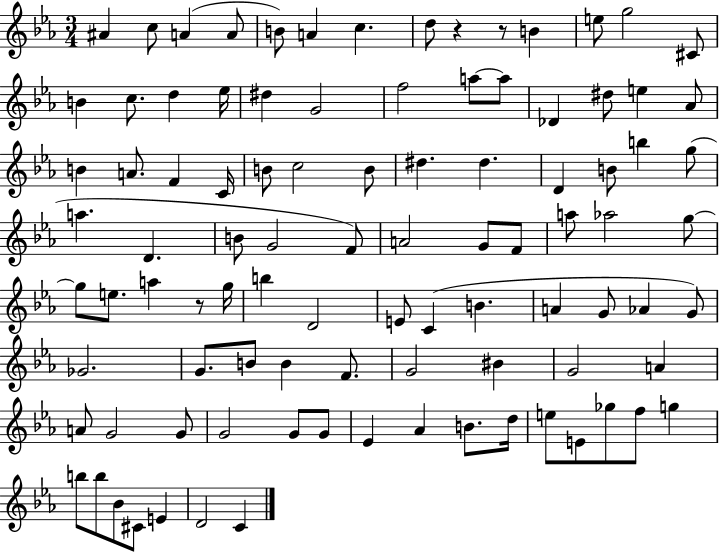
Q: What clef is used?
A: treble